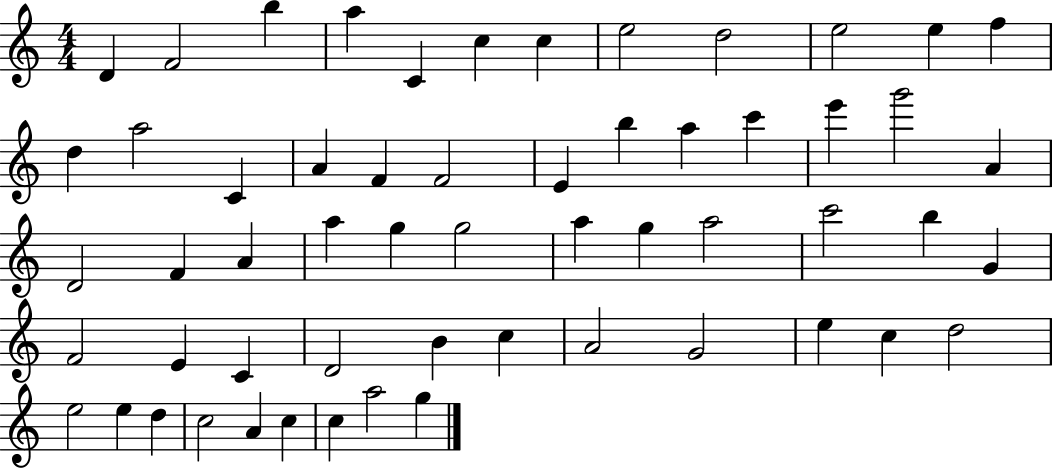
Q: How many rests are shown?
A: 0